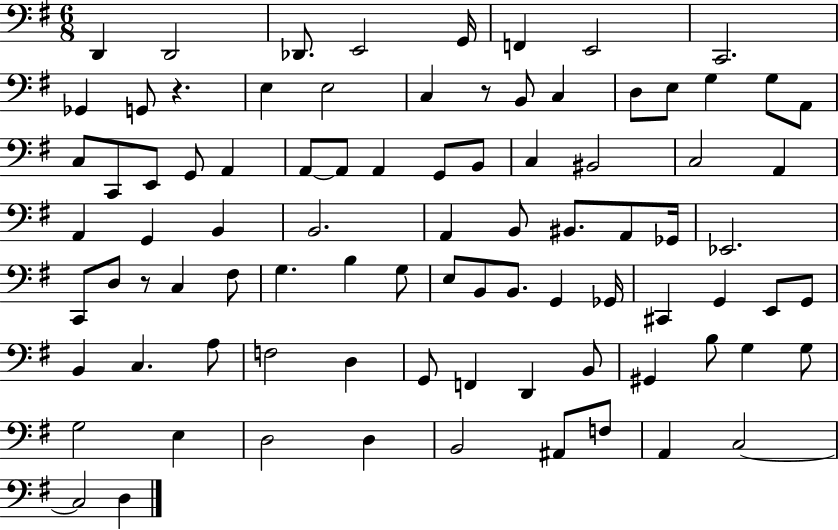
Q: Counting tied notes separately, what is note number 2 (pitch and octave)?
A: D2